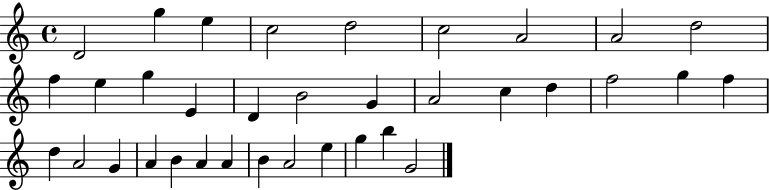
D4/h G5/q E5/q C5/h D5/h C5/h A4/h A4/h D5/h F5/q E5/q G5/q E4/q D4/q B4/h G4/q A4/h C5/q D5/q F5/h G5/q F5/q D5/q A4/h G4/q A4/q B4/q A4/q A4/q B4/q A4/h E5/q G5/q B5/q G4/h